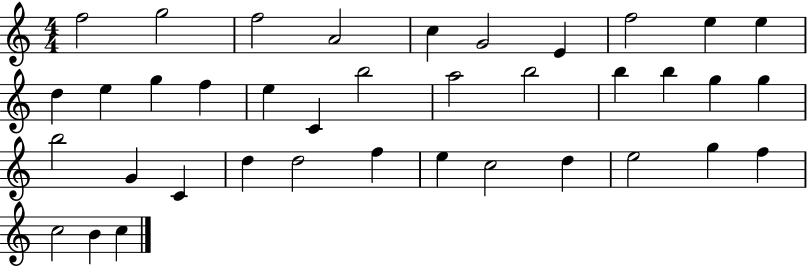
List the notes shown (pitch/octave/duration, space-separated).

F5/h G5/h F5/h A4/h C5/q G4/h E4/q F5/h E5/q E5/q D5/q E5/q G5/q F5/q E5/q C4/q B5/h A5/h B5/h B5/q B5/q G5/q G5/q B5/h G4/q C4/q D5/q D5/h F5/q E5/q C5/h D5/q E5/h G5/q F5/q C5/h B4/q C5/q